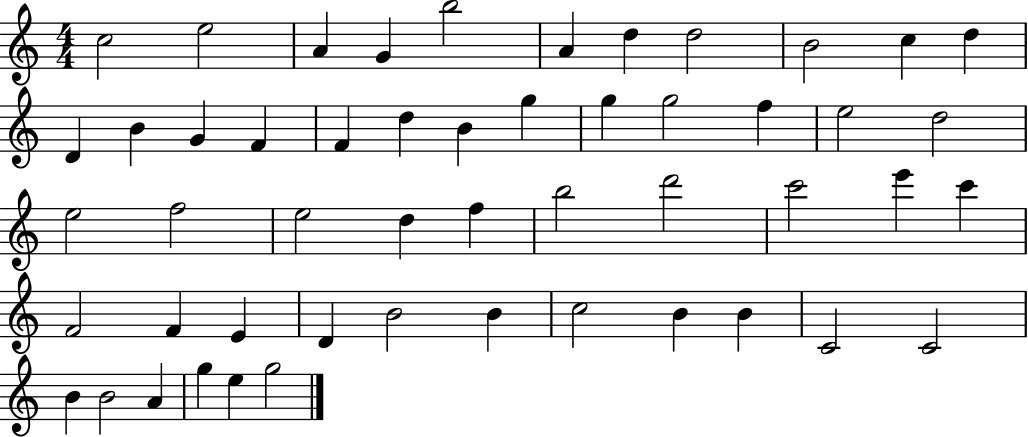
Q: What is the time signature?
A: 4/4